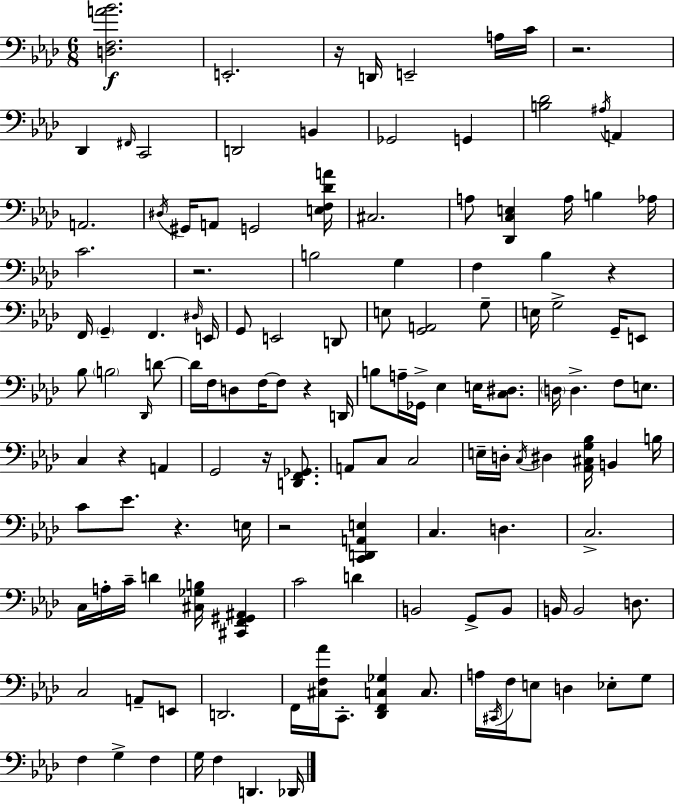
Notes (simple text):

[D3,F3,A4,Bb4]/h. E2/h. R/s D2/s E2/h A3/s C4/s R/h. Db2/q {F#2/s} C2/h D2/h B2/q Gb2/h G2/q [B3,Db4]/h {A#3/s} A2/q A2/h. {D#3/s} G#2/s A2/e G2/h [E3,F3,Db4,A4]/s C#3/h. A3/e [Db2,C3,E3]/q A3/s B3/q Ab3/s C4/h. R/h. B3/h G3/q F3/q Bb3/q R/q F2/s G2/q F2/q. {D#3/s} E2/s G2/e E2/h D2/e E3/e [G2,A2]/h G3/e E3/s G3/h G2/s E2/e Bb3/e B3/h {Db2/s} D4/e D4/s F3/s D3/e F3/s F3/e R/q D2/s B3/e A3/s Gb2/s Eb3/q E3/s [C3,D#3]/e. D3/s D3/q. F3/e E3/e. C3/q R/q A2/q G2/h R/s [D2,F2,Gb2]/e. A2/e C3/e C3/h E3/s D3/s {C3/s} D#3/q [Ab2,C#3,G3,Bb3]/s B2/q B3/s C4/e Eb4/e. R/q. E3/s R/h [C2,D2,A2,E3]/q C3/q. D3/q. C3/h. C3/s A3/s C4/s D4/q [C#3,Gb3,B3]/s [C#2,F2,G#2,A#2]/q C4/h D4/q B2/h G2/e B2/e B2/s B2/h D3/e. C3/h A2/e E2/e D2/h. F2/s [C#3,F3,Ab4]/s C2/e. [Db2,F2,C3,Gb3]/q C3/e. A3/s {C#2/s} F3/s E3/e D3/q Eb3/e G3/e F3/q G3/q F3/q G3/s F3/q D2/q. Db2/s